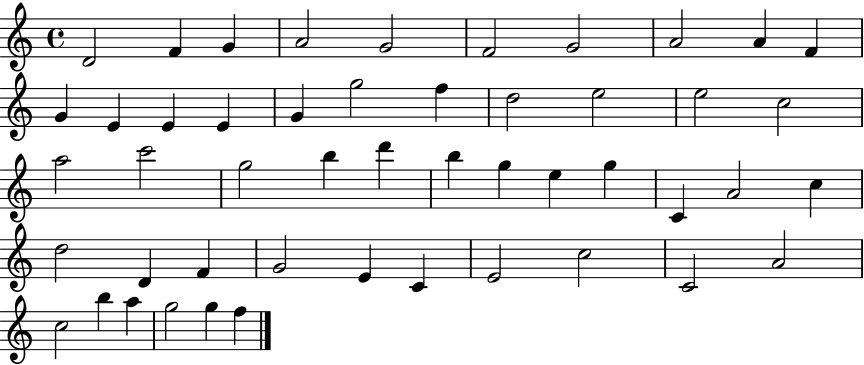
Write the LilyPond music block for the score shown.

{
  \clef treble
  \time 4/4
  \defaultTimeSignature
  \key c \major
  d'2 f'4 g'4 | a'2 g'2 | f'2 g'2 | a'2 a'4 f'4 | \break g'4 e'4 e'4 e'4 | g'4 g''2 f''4 | d''2 e''2 | e''2 c''2 | \break a''2 c'''2 | g''2 b''4 d'''4 | b''4 g''4 e''4 g''4 | c'4 a'2 c''4 | \break d''2 d'4 f'4 | g'2 e'4 c'4 | e'2 c''2 | c'2 a'2 | \break c''2 b''4 a''4 | g''2 g''4 f''4 | \bar "|."
}